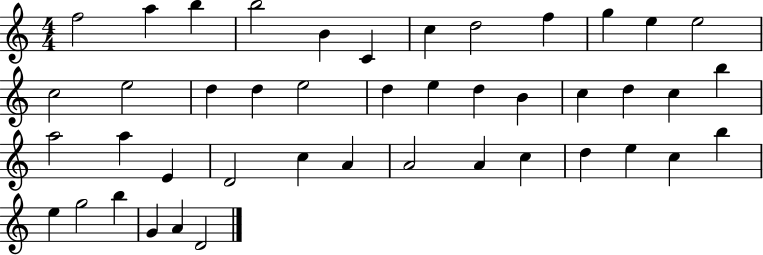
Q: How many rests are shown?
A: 0